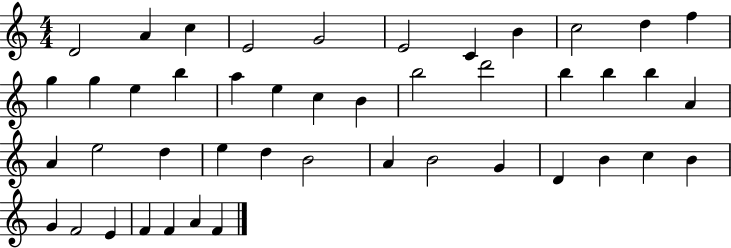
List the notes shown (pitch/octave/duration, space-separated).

D4/h A4/q C5/q E4/h G4/h E4/h C4/q B4/q C5/h D5/q F5/q G5/q G5/q E5/q B5/q A5/q E5/q C5/q B4/q B5/h D6/h B5/q B5/q B5/q A4/q A4/q E5/h D5/q E5/q D5/q B4/h A4/q B4/h G4/q D4/q B4/q C5/q B4/q G4/q F4/h E4/q F4/q F4/q A4/q F4/q